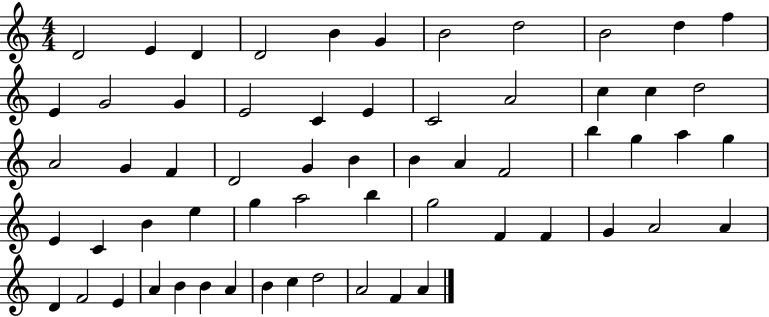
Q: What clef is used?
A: treble